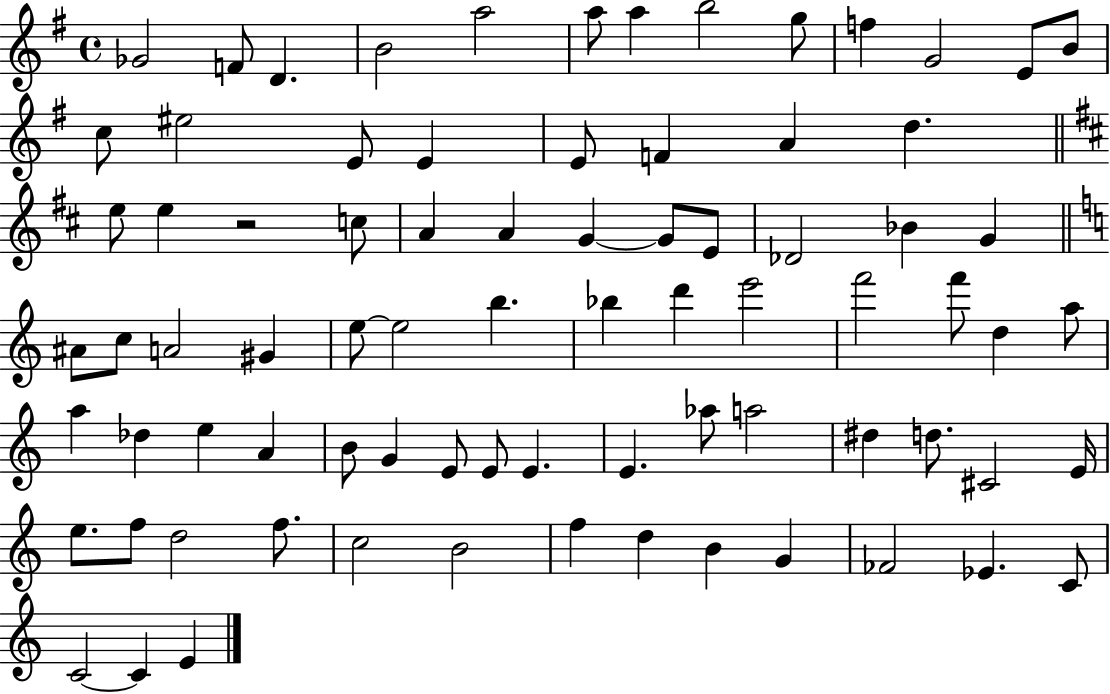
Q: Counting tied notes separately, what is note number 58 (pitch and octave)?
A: A5